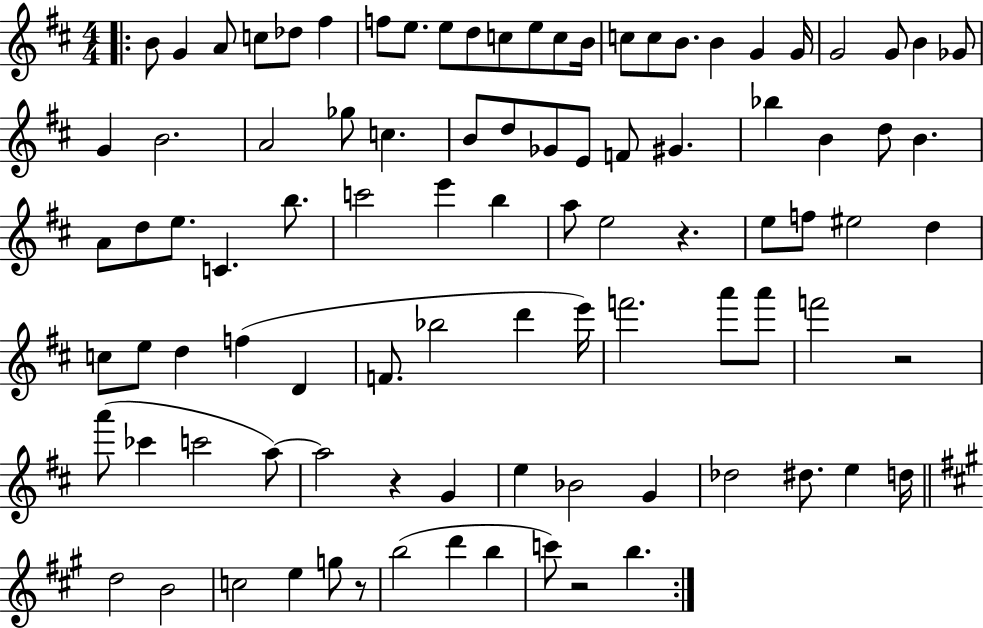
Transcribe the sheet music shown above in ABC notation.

X:1
T:
M:4/4
L:1/8
K:D
|: B G2 A =c _d f2 | =f e3/2 e d =c e =c B/2 | =c =c B3/2 B2 G2 G/2 | G4 G B2 _G |
G2 B6 | A4 _g =c3 | B d _G E =F ^G3 | _b2 =B2 d =B3 |
A d e3/2 =C3 b3/2 | =c'4 e'2 b2 | a e4 z3 | e =f ^e4 d2 |
=c e d2 (=f2 D2 | =F3/2 _b4 d'2 e'/2) | =f'6 a' a' | =f'4 z4 |
(a' _c'2 =c'4 a-) | a4 z2 G2 | e2 _B4 G2 | _d4 ^d3/2 e2 =d/2 ||
K:A
d4 B4 | =c4 e2 =g z | (b4 d'2 b2 | =c') z4 b3 :|